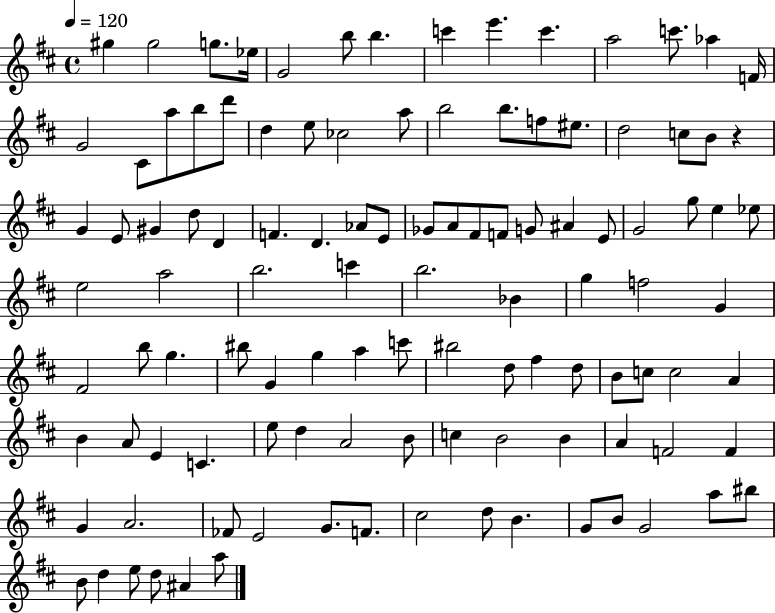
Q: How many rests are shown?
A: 1